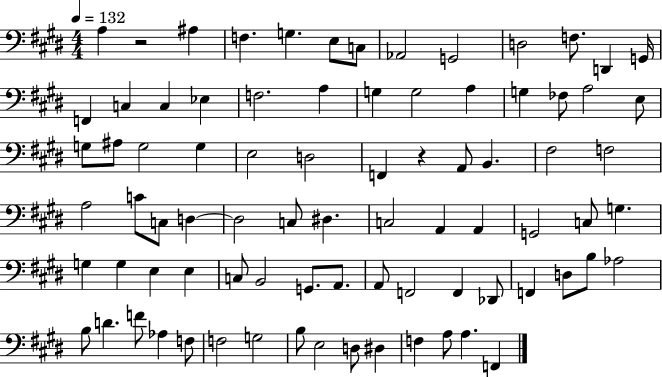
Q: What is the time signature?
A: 4/4